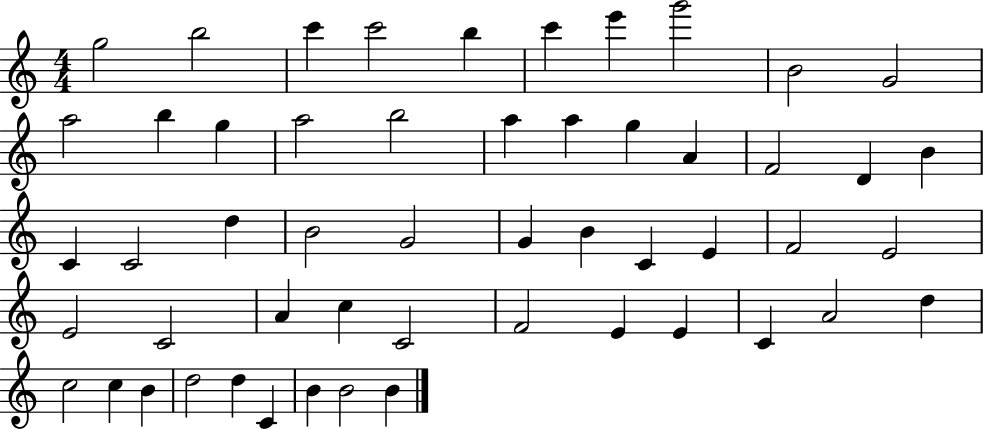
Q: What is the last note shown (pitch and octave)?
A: B4